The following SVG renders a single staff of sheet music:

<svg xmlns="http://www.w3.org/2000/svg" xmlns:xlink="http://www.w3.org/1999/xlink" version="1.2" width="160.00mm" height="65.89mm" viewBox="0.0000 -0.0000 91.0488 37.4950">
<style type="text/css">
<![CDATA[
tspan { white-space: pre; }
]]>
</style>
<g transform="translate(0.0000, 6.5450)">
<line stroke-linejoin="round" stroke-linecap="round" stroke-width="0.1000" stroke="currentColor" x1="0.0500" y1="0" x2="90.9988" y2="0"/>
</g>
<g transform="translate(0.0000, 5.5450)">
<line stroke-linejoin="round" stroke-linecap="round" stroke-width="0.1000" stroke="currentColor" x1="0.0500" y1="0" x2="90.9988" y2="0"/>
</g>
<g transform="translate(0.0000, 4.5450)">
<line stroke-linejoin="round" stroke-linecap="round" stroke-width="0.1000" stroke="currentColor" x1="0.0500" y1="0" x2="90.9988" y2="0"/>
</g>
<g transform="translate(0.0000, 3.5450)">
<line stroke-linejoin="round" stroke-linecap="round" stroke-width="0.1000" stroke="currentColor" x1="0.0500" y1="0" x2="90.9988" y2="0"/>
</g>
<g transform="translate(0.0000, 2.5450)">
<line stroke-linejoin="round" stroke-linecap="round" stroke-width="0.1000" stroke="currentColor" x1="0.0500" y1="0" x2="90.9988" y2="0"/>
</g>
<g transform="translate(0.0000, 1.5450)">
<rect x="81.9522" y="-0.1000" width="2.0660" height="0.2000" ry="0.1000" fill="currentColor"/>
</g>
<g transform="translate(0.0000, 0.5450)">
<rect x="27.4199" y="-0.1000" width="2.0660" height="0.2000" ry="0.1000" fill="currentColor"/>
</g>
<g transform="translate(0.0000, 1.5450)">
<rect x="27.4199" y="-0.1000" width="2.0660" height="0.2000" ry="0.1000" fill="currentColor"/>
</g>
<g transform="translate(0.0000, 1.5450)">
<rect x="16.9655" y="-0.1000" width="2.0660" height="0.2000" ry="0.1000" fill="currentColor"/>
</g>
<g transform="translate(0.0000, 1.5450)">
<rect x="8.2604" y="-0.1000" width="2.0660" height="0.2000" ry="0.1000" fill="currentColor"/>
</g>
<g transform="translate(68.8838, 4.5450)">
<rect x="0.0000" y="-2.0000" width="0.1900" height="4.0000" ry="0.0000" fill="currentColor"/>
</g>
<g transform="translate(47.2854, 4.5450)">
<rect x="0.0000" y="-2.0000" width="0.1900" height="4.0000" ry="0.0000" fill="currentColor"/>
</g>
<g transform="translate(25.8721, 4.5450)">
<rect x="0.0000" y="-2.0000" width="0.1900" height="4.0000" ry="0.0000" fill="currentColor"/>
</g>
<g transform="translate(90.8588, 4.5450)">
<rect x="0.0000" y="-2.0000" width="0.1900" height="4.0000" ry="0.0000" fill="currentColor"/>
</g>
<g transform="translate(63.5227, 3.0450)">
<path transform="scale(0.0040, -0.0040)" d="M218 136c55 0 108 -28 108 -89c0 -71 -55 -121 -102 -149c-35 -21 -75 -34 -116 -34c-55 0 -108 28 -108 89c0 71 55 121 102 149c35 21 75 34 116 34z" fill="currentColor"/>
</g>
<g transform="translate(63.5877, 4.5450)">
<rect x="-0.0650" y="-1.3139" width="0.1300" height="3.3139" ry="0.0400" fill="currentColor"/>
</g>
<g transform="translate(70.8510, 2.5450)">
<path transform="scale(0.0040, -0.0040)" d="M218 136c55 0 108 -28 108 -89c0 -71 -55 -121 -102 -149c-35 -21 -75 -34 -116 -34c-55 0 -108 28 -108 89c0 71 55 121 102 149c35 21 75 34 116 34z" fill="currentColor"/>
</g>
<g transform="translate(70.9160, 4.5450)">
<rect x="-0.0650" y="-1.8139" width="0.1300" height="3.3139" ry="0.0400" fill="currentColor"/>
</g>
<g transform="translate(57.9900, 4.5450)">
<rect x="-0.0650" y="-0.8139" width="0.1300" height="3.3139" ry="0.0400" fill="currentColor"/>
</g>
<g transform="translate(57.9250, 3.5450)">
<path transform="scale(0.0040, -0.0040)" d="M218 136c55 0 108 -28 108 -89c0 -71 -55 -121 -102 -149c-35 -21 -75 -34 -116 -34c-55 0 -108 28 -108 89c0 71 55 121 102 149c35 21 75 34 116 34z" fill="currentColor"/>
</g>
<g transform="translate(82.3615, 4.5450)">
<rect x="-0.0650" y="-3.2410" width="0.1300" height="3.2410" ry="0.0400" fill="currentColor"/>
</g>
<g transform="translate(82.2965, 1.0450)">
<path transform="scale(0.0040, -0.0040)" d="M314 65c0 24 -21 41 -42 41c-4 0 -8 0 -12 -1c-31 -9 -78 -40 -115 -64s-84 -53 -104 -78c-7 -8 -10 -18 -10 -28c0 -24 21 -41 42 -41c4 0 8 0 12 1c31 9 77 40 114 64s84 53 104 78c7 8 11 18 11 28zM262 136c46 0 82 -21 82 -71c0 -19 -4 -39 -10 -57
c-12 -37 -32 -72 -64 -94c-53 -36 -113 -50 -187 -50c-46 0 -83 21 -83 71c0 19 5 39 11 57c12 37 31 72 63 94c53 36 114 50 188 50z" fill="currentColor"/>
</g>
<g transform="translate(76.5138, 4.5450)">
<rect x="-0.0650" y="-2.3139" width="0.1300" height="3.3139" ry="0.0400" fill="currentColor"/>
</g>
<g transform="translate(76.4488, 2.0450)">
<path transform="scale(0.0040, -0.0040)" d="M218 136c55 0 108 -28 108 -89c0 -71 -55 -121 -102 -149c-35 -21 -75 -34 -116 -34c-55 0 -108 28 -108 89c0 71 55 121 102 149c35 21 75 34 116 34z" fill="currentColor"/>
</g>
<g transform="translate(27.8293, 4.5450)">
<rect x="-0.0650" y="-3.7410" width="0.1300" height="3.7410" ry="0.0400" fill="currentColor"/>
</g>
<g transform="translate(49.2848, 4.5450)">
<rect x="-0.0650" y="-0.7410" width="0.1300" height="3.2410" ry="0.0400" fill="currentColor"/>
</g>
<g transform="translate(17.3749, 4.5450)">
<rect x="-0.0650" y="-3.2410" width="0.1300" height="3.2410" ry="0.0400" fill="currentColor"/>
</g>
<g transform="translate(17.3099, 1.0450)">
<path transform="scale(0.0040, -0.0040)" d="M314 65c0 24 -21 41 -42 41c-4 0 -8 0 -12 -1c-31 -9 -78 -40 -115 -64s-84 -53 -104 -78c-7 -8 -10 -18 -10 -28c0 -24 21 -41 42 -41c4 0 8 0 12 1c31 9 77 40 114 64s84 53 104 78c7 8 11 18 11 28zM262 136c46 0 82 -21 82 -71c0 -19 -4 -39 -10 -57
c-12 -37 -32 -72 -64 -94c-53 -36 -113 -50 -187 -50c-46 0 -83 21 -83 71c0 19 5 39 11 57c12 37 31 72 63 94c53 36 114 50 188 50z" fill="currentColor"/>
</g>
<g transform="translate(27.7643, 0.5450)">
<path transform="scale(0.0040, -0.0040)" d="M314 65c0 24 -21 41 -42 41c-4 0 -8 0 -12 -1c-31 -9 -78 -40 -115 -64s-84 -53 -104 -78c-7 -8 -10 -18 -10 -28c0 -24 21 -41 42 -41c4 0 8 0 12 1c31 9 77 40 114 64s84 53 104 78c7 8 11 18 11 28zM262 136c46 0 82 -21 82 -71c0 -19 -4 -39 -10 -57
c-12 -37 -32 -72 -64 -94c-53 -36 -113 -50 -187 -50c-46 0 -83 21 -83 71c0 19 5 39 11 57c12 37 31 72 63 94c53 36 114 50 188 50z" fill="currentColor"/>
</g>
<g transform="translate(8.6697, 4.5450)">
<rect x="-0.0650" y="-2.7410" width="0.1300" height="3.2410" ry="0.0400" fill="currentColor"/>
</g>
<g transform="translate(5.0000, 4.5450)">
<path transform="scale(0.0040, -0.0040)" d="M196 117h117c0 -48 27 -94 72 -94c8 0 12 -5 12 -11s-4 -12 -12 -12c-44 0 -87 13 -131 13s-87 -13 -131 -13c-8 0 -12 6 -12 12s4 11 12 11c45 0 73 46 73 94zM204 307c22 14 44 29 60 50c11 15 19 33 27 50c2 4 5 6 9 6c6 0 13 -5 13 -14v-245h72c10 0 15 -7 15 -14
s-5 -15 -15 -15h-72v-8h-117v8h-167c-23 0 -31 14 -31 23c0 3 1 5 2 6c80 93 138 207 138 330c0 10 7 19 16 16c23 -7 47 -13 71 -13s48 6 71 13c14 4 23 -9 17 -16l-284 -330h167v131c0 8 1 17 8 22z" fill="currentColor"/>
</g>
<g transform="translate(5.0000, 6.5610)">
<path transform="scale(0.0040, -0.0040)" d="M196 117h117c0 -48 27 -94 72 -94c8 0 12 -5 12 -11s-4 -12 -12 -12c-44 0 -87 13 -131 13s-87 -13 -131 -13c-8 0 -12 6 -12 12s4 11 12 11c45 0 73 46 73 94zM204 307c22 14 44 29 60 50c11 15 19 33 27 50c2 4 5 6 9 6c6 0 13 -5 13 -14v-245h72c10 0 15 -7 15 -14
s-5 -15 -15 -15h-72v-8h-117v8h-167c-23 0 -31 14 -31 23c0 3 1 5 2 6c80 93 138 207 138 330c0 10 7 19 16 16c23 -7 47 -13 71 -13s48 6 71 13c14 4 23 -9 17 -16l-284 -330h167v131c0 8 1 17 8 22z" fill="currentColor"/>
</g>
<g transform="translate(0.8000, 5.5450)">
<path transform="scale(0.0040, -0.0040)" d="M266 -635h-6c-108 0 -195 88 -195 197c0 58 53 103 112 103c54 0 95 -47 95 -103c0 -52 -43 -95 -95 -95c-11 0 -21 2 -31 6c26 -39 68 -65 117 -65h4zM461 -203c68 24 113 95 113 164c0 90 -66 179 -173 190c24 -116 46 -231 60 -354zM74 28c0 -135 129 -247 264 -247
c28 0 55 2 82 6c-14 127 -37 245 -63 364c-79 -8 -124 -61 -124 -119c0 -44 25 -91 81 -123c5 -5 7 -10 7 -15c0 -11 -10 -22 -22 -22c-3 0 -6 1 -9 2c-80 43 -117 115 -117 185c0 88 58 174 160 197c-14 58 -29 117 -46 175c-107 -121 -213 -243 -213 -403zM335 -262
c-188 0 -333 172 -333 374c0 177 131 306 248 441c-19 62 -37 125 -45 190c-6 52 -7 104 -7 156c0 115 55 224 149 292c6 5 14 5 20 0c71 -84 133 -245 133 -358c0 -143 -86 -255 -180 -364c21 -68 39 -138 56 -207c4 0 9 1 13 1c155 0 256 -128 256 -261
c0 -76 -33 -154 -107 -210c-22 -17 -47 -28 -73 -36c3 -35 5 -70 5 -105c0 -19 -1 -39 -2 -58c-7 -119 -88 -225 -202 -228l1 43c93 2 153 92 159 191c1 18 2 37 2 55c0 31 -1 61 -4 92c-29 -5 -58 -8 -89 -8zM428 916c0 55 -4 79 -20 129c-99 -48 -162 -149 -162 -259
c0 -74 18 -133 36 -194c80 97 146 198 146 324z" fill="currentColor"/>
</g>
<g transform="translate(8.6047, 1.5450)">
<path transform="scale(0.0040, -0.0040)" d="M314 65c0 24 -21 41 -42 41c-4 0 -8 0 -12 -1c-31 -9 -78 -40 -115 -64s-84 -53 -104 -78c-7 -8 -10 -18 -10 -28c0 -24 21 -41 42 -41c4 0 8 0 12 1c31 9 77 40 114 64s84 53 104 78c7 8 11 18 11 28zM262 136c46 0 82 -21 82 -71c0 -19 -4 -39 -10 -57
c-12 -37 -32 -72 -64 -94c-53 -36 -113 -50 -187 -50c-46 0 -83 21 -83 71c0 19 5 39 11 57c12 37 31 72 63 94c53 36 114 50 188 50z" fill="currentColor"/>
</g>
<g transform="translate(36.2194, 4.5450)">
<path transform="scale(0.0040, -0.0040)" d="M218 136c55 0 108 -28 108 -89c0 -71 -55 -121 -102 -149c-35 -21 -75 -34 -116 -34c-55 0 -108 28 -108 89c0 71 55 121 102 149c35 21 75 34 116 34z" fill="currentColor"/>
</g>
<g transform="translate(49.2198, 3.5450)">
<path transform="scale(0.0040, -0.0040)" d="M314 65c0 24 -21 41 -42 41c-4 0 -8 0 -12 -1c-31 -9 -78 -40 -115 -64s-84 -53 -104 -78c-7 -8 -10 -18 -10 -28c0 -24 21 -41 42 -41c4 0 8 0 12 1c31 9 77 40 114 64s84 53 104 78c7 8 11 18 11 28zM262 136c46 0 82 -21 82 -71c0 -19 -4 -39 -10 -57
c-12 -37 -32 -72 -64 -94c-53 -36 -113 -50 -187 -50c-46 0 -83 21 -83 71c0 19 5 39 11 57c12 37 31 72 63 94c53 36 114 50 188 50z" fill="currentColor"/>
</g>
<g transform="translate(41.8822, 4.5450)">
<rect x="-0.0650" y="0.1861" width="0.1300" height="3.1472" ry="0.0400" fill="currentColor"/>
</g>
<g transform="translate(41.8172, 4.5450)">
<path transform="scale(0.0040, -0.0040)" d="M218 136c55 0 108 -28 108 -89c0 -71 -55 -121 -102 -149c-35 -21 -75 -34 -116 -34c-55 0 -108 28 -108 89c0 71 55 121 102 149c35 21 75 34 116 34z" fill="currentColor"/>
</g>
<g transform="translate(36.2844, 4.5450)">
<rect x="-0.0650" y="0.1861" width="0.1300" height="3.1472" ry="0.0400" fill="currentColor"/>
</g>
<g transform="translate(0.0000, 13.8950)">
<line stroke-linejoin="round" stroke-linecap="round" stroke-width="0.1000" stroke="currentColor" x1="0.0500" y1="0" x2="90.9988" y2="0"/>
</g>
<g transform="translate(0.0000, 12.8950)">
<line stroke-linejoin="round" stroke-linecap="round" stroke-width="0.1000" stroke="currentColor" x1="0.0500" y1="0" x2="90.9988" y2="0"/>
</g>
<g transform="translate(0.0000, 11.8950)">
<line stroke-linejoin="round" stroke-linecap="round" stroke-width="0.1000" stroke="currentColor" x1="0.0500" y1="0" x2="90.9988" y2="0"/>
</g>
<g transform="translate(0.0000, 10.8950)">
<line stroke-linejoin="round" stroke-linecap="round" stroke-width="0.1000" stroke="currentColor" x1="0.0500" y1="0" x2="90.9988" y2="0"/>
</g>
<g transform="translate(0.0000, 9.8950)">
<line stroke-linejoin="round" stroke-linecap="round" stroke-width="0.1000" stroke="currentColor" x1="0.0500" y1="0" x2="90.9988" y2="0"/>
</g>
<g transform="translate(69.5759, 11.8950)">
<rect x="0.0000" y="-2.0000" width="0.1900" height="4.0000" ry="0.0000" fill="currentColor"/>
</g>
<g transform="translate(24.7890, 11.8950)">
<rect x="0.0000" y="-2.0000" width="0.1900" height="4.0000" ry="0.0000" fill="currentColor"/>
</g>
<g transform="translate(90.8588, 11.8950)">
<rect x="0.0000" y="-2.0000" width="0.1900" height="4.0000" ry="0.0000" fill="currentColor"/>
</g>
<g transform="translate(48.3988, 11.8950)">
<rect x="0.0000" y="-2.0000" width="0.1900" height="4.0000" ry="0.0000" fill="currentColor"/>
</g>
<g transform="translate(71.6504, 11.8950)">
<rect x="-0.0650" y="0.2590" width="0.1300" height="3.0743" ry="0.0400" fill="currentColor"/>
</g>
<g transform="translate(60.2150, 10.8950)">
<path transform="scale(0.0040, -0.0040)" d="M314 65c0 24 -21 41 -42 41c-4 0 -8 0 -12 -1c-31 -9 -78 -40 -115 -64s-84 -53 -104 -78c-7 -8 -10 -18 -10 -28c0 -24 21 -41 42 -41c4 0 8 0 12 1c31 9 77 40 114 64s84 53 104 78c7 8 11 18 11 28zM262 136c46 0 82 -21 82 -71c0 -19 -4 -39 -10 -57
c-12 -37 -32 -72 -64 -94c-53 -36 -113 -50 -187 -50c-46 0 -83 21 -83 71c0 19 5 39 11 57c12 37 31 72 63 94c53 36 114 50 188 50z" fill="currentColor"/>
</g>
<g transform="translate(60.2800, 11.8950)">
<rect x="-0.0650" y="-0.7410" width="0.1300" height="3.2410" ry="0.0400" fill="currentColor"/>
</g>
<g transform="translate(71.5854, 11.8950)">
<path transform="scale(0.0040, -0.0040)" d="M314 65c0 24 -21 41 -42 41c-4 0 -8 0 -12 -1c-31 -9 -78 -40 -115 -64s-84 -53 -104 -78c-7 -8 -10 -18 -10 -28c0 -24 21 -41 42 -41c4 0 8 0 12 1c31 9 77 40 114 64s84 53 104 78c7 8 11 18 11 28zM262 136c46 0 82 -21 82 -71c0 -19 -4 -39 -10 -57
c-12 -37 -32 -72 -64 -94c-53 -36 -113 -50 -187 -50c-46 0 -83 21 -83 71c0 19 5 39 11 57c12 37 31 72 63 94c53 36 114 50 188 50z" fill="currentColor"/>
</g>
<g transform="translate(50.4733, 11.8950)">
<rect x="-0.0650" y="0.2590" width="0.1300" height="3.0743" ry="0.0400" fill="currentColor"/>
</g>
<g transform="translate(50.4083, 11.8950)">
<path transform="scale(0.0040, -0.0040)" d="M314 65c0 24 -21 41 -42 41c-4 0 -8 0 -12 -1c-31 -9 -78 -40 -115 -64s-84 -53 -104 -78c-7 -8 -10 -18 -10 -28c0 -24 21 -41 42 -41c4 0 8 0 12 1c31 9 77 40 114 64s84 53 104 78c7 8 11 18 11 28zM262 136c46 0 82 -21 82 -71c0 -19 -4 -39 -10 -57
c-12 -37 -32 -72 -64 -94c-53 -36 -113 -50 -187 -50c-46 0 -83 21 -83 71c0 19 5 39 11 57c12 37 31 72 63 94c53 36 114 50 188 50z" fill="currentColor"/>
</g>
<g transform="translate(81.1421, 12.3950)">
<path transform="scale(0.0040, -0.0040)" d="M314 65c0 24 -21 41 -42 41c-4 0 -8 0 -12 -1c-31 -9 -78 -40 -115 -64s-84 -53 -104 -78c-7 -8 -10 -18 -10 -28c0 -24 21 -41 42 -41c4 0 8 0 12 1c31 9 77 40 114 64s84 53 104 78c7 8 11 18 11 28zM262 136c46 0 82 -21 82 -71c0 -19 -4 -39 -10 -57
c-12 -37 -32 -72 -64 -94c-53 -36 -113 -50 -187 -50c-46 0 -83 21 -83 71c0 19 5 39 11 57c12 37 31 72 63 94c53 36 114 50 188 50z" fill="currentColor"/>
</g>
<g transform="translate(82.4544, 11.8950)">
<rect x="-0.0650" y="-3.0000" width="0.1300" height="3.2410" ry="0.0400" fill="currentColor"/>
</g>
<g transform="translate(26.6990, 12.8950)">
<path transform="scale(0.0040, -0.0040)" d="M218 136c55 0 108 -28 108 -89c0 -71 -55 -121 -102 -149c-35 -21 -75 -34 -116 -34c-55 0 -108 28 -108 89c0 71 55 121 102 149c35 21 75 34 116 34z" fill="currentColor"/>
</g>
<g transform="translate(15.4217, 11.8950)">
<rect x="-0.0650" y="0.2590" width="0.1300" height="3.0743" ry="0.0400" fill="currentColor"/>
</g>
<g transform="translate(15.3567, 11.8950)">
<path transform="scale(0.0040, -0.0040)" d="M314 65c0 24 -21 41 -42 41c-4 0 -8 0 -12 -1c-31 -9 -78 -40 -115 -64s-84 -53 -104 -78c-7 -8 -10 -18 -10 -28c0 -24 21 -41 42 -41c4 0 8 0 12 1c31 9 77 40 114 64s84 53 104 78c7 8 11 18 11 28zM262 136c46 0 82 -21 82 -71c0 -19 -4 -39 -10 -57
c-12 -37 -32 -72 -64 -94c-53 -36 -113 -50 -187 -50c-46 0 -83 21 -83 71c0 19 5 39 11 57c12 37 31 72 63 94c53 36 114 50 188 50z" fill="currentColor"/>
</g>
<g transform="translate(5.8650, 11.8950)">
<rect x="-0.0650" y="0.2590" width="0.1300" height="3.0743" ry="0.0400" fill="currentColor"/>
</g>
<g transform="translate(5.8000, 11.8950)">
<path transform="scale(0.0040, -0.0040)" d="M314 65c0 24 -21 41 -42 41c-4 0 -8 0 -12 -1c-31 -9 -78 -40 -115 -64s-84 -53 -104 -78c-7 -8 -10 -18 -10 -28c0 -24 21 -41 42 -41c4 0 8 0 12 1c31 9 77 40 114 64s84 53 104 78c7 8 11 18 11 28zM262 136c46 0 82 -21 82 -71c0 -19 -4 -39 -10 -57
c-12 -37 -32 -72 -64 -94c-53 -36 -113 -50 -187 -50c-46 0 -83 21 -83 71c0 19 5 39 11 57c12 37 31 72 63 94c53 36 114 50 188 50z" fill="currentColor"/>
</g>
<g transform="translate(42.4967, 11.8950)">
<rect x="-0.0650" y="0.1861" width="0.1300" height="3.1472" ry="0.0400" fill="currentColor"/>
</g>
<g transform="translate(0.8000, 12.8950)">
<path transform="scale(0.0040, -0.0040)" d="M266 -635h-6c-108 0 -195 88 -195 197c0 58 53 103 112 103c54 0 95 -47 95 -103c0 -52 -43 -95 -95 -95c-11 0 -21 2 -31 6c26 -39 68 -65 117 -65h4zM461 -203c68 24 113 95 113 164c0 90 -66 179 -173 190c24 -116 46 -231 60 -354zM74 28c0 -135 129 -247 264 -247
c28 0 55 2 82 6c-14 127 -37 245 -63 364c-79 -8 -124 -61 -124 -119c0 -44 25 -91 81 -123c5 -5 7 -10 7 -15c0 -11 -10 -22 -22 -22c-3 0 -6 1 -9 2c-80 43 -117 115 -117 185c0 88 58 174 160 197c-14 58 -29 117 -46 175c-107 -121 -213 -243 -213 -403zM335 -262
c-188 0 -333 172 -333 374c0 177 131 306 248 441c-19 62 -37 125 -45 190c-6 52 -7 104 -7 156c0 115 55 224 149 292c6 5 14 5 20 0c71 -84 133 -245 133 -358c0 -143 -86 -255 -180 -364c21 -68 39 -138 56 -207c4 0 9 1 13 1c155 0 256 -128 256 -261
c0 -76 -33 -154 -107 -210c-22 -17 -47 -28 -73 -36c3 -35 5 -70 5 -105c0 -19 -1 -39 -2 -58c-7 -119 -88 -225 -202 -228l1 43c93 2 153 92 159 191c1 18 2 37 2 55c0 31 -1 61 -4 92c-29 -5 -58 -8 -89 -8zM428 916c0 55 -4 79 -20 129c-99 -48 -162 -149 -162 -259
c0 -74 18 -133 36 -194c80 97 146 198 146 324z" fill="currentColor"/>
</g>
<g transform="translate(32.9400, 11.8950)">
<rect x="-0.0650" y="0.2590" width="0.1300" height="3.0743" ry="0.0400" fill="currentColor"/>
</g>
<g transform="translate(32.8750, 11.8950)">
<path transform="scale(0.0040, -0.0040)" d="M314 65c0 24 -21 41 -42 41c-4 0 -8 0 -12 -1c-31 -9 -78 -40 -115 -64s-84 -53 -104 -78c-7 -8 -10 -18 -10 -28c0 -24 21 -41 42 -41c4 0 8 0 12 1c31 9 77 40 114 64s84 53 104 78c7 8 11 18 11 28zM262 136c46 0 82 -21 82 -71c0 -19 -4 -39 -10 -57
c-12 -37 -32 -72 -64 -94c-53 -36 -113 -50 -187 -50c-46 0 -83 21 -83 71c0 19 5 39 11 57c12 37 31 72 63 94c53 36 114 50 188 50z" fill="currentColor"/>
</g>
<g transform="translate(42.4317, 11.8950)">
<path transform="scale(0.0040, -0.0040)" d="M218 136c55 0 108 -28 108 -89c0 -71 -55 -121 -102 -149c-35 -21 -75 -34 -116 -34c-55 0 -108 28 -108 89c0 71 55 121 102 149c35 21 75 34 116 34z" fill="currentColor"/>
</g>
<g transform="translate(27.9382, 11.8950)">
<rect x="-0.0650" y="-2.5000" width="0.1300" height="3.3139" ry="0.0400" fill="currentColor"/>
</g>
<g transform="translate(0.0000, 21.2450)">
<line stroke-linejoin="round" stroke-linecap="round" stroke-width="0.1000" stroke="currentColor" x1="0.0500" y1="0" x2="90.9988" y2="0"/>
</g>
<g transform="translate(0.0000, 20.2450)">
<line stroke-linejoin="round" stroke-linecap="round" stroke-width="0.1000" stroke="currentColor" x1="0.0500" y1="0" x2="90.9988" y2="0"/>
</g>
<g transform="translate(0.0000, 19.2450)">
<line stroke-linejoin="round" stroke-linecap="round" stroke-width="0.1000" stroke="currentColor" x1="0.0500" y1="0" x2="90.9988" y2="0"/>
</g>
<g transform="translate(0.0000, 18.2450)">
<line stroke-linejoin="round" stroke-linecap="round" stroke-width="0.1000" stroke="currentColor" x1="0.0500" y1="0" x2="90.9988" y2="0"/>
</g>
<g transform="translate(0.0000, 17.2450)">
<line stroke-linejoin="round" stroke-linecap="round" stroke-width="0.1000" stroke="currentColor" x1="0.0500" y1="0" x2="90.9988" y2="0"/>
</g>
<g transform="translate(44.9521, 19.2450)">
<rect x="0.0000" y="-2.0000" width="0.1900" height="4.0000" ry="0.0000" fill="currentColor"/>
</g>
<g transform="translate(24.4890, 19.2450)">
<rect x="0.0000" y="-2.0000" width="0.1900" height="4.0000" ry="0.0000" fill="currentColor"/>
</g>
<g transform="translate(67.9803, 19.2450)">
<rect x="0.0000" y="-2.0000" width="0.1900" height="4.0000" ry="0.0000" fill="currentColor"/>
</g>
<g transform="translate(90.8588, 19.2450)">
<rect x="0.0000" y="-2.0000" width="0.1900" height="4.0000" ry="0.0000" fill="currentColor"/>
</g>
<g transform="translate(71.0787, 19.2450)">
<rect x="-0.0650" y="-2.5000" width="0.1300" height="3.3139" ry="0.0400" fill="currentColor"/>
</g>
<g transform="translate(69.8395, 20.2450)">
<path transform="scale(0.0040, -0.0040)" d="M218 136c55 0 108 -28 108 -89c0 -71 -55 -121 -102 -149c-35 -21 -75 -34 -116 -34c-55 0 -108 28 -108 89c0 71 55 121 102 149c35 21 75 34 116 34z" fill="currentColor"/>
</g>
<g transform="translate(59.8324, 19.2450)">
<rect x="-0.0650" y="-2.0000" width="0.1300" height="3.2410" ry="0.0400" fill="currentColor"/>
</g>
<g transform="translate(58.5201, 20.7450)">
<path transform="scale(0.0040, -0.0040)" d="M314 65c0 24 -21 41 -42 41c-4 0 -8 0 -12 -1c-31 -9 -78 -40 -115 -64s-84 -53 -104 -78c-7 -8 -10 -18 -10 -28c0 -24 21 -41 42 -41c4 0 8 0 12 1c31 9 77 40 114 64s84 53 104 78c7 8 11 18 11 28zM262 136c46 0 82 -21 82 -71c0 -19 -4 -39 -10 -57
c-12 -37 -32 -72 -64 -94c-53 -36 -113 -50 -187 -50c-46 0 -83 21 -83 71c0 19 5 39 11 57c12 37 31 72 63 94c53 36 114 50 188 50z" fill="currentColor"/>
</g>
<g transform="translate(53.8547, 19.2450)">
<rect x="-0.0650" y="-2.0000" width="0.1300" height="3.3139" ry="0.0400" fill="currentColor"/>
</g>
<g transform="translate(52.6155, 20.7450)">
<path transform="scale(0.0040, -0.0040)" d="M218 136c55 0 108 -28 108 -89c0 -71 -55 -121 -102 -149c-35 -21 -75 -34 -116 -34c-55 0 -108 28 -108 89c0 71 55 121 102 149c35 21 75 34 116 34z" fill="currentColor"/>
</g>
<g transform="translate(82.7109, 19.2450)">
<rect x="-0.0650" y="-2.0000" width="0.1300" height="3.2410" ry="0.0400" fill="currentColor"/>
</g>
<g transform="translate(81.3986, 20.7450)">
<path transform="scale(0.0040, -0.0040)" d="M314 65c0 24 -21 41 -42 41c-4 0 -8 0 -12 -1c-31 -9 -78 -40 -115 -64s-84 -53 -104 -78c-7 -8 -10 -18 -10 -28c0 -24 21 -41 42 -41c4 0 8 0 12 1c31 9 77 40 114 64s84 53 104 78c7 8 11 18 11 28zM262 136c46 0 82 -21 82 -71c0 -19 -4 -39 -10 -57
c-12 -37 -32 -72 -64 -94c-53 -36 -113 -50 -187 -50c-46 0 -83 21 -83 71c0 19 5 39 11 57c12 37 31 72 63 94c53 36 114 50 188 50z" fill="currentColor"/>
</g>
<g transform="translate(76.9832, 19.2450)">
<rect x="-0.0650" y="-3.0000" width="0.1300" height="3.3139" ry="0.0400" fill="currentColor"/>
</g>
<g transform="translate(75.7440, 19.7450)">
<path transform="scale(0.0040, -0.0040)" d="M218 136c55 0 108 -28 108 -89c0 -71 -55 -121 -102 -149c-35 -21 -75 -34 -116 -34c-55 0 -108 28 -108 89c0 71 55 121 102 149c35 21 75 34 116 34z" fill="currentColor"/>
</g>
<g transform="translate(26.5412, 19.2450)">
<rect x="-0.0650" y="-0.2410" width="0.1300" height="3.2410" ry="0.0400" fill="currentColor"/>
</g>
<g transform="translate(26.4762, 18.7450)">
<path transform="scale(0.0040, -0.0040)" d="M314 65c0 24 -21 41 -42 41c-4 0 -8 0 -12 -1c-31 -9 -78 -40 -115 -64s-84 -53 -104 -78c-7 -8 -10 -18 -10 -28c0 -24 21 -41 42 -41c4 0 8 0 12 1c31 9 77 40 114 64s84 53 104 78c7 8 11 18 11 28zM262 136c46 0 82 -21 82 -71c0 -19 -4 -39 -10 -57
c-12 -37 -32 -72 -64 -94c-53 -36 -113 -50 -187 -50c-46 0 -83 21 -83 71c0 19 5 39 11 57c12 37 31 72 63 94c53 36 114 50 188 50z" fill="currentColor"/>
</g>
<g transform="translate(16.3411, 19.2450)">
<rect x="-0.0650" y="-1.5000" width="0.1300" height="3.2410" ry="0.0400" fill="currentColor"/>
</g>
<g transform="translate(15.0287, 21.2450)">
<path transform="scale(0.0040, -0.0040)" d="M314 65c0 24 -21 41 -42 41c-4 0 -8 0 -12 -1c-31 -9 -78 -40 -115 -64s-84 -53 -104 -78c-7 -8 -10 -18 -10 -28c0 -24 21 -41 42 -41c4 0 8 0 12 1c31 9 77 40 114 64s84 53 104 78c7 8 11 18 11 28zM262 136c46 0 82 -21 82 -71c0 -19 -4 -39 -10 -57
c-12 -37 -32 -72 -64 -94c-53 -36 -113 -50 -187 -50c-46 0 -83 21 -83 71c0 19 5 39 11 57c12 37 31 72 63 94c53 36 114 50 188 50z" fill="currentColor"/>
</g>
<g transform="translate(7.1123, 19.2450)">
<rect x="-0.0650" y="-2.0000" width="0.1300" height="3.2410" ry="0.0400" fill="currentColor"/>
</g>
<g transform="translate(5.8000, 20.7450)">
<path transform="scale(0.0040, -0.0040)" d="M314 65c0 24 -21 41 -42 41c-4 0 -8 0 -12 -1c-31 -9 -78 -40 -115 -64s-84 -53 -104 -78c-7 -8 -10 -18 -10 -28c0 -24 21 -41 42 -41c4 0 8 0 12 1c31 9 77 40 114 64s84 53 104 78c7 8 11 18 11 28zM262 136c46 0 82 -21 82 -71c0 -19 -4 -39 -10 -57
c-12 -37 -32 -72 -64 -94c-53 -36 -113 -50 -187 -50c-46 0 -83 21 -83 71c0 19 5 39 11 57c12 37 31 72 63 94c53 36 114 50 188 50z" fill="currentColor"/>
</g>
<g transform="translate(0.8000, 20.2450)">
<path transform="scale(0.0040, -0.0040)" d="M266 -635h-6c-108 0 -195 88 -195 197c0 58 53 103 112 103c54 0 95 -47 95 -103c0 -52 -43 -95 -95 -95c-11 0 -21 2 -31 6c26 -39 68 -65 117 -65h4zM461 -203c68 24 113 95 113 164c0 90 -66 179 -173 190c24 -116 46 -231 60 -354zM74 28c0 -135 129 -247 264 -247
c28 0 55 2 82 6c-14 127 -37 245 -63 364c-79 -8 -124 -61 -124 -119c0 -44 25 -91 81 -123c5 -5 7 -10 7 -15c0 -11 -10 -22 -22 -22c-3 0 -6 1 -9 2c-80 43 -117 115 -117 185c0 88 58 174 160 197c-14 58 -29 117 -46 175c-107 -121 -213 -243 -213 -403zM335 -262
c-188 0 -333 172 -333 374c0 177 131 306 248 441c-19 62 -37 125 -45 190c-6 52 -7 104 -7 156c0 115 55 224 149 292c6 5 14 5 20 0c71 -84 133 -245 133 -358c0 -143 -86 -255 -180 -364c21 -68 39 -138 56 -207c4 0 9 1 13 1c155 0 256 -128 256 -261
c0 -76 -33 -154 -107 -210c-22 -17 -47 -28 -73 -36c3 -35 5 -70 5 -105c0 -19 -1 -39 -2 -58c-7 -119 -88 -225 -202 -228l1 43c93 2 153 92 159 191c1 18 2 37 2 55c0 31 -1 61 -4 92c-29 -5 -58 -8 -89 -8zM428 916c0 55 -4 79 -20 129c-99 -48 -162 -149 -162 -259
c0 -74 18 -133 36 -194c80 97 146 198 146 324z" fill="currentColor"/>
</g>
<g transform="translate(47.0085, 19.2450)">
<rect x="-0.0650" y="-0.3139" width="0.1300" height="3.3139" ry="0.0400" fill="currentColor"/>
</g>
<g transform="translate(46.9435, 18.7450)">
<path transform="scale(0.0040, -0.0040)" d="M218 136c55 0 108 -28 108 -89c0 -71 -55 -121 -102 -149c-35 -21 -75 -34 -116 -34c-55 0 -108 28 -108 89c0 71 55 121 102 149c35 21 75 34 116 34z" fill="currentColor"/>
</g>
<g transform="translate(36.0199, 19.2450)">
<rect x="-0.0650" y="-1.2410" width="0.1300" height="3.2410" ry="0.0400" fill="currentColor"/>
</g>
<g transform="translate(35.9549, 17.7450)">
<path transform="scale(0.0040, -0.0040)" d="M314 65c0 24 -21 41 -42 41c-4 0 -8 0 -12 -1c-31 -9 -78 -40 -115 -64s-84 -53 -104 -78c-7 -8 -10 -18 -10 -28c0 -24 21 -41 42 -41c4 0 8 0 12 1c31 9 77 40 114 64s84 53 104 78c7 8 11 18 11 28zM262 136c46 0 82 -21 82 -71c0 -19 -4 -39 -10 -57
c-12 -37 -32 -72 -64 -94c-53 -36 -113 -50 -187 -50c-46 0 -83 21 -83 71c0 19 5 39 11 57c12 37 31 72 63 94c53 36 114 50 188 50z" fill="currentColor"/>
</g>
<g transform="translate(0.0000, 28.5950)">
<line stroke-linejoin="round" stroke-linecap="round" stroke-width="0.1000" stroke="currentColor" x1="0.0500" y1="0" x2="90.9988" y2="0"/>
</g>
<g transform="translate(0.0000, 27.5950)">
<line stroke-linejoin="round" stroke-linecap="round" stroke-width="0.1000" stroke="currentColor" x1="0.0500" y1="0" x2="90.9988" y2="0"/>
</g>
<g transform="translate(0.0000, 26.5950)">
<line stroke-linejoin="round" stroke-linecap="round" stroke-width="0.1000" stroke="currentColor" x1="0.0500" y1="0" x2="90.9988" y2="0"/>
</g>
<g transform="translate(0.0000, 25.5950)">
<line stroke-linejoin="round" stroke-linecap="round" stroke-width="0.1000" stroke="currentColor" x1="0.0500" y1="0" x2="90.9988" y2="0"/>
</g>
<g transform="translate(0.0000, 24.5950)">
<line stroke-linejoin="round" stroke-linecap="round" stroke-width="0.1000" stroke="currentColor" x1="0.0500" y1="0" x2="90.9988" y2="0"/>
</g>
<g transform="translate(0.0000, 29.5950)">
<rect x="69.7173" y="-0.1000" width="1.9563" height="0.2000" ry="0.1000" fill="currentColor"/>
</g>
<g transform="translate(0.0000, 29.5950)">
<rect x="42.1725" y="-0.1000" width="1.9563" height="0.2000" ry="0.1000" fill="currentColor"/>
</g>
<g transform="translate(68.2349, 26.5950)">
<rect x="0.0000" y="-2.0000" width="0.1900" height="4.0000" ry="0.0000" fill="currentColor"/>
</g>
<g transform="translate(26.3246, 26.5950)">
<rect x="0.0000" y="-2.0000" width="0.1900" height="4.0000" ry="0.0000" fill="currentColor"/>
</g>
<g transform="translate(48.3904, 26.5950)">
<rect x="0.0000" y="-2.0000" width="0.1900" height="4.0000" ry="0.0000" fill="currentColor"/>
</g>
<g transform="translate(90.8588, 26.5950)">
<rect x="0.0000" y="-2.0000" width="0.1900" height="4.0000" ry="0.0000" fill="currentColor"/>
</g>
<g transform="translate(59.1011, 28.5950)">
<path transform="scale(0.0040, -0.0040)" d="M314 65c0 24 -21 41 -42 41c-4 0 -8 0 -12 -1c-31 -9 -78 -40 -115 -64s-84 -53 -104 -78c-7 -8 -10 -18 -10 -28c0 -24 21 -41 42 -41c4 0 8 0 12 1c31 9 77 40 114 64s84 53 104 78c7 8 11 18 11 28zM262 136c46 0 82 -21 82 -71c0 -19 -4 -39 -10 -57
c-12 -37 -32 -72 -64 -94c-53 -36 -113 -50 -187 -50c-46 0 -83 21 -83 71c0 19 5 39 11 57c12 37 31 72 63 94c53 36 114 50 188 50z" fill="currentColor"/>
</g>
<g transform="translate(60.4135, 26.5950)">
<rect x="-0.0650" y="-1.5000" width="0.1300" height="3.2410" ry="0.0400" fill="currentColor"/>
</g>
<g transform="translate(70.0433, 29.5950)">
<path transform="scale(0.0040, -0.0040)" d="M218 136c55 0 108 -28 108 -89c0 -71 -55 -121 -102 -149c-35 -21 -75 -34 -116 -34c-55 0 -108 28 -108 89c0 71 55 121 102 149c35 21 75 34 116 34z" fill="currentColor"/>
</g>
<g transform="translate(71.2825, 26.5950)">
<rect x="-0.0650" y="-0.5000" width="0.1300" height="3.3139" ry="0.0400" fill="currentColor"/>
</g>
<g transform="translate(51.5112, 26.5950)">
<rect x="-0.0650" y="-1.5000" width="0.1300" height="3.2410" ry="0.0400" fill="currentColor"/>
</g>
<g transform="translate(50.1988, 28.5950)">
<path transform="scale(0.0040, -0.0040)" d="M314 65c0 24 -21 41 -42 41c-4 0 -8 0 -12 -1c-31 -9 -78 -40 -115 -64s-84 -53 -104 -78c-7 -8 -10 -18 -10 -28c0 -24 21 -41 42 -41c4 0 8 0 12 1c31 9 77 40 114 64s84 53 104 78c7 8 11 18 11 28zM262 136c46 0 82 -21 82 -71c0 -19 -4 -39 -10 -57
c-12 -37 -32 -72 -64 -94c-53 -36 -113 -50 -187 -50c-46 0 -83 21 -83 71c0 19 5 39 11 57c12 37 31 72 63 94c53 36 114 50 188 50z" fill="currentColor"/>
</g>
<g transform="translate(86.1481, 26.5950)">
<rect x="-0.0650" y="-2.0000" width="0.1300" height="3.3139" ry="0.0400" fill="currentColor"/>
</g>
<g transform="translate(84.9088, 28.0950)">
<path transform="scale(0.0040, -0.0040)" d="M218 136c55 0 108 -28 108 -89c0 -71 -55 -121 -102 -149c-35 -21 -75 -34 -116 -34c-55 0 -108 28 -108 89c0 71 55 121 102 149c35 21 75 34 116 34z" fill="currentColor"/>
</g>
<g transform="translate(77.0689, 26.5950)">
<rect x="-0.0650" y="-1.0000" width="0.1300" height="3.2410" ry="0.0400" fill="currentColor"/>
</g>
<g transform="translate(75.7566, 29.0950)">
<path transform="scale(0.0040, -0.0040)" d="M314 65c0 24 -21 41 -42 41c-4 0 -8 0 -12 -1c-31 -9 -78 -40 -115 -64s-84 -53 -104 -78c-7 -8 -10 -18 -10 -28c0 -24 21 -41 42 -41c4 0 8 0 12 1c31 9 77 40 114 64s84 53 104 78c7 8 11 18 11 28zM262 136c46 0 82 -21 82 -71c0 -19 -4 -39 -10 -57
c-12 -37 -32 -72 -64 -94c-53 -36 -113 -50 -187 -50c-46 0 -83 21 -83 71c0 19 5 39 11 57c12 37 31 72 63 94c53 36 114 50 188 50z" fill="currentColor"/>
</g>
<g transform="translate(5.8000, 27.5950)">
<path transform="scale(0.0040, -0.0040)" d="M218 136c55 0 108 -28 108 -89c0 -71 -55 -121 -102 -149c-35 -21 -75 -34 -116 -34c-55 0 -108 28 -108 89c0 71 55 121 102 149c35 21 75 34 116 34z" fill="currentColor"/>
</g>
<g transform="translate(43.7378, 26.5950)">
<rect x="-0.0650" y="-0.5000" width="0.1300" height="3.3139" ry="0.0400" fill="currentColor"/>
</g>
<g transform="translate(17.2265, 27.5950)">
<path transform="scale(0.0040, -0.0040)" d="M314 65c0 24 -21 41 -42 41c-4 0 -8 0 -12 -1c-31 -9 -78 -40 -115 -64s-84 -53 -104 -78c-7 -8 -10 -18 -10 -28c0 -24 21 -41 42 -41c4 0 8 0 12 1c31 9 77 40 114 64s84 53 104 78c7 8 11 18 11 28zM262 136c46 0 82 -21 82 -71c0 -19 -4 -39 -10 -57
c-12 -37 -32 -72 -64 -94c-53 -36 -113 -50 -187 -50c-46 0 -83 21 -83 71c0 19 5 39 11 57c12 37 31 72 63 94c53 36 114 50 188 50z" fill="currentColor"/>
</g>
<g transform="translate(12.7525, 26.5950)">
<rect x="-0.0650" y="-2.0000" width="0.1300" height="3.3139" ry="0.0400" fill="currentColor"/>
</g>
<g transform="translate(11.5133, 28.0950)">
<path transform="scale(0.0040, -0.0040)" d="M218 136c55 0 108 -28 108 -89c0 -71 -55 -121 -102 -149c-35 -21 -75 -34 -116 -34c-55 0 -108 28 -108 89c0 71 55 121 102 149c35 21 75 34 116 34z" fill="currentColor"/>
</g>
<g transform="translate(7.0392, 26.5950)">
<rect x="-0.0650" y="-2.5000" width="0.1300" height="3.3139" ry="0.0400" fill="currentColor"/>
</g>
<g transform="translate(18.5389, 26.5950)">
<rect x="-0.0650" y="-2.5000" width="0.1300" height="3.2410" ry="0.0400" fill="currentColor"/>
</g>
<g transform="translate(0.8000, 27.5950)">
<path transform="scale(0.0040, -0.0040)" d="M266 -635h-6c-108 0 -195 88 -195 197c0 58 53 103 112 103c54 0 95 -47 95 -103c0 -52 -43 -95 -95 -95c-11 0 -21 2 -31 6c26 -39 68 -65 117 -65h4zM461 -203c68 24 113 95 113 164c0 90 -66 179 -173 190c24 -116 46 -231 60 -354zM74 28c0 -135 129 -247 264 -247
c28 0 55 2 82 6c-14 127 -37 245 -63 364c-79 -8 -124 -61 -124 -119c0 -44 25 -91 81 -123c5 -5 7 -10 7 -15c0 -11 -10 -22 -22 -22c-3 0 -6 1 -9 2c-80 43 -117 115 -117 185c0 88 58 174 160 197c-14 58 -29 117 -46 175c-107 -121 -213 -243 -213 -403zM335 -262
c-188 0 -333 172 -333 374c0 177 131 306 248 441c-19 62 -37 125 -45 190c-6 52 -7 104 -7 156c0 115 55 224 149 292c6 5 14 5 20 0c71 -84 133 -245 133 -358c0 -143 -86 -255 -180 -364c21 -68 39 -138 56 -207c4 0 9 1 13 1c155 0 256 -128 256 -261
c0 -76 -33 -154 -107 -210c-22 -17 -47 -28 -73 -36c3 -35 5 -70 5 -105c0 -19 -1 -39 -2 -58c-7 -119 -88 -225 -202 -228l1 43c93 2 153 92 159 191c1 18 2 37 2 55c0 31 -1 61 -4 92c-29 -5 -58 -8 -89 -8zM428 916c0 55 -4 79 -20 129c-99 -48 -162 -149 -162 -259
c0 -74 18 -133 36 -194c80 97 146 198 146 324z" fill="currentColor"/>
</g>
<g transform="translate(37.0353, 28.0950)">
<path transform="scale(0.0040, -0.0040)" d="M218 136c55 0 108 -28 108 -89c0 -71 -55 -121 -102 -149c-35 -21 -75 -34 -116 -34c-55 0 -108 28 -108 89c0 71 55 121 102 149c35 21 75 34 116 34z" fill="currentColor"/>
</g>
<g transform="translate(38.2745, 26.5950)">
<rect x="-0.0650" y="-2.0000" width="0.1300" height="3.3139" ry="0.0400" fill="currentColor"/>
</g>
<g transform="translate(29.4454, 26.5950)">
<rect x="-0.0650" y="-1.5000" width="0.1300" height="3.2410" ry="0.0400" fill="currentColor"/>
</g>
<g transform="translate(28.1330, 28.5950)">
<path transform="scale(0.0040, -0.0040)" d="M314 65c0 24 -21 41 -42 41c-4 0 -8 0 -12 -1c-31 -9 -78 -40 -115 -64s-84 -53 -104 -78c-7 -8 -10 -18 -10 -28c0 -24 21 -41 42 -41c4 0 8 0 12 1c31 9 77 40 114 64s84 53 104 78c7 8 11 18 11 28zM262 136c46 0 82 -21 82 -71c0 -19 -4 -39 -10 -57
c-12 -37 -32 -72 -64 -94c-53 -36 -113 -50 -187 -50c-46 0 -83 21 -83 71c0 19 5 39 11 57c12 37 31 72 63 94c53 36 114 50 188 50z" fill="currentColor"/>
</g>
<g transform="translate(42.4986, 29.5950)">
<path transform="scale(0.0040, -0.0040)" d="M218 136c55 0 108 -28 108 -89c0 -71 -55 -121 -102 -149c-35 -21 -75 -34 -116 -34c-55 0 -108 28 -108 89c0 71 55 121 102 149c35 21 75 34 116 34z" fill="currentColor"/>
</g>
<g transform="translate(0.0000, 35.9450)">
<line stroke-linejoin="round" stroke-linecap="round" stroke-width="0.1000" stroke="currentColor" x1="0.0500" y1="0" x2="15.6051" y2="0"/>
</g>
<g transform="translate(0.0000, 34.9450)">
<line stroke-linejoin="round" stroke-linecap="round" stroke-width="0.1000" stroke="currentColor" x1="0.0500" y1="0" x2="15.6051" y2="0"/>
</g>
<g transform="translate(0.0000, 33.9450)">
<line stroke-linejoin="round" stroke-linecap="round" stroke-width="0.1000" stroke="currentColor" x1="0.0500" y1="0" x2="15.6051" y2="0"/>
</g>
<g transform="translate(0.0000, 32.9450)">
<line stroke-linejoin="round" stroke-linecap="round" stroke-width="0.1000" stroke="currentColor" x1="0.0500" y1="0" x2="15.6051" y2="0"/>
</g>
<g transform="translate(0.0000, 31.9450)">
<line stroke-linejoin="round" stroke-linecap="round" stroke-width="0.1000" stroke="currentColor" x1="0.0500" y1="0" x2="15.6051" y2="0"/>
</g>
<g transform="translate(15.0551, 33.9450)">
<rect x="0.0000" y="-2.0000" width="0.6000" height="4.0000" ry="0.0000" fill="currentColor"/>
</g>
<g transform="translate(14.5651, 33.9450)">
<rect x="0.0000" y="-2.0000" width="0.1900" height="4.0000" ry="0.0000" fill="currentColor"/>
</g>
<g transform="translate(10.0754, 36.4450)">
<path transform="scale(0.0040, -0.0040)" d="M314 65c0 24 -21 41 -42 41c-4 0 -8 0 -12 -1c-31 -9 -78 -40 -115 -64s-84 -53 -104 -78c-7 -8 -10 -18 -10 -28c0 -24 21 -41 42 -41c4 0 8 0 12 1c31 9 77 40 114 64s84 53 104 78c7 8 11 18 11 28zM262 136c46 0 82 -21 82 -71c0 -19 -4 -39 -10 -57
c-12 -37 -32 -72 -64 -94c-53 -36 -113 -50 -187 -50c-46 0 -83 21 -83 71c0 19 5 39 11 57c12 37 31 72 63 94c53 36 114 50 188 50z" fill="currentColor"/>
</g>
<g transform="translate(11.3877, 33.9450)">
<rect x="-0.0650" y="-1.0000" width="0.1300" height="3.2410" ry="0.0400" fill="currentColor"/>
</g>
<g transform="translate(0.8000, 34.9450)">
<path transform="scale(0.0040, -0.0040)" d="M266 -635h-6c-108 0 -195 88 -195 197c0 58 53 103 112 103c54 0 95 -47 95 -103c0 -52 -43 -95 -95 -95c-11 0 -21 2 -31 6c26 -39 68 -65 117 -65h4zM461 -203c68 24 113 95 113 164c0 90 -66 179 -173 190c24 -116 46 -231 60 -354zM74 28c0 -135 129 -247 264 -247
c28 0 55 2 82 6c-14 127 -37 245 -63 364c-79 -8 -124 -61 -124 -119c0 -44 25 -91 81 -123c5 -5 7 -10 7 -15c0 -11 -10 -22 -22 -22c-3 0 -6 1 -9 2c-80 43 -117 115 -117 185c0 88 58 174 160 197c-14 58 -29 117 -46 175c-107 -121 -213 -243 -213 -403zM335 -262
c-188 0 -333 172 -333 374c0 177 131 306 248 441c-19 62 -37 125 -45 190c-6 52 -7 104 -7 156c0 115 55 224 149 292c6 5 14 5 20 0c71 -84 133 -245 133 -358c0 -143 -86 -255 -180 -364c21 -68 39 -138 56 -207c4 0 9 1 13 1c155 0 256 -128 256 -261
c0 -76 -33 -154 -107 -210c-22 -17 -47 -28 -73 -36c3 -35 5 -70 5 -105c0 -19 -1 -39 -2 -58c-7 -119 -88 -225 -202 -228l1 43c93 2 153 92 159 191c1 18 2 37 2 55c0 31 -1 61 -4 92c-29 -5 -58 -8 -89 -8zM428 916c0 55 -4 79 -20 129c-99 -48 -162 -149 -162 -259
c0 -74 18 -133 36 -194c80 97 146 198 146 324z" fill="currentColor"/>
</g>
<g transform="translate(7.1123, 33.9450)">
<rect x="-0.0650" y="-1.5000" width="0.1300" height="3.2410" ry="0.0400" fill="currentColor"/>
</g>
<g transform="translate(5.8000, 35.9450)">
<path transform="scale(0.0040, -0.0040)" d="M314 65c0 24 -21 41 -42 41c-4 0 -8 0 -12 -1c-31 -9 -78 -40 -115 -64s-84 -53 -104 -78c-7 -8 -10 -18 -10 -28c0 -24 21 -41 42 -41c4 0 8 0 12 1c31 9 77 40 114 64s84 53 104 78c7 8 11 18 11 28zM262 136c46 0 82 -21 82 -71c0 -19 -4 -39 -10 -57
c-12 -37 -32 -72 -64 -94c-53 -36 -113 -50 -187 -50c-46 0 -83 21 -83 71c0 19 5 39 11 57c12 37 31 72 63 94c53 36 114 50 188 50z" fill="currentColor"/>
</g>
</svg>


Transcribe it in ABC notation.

X:1
T:
M:4/4
L:1/8
K:C
a4 b4 | c'4 B2 B2 | d4 d2 e2 | f2 g2 b4 |
B4 B4 | G2 B4 B2 | B4 d4 | B4 A4 |
F4 E4 | c4 e4 | c2 F2 F4 | G2 A2 F4 |
G2 F2 G4 | E4 F2 C2 | E4 E4 | C2 D4 F2 |
E4 D4 |]